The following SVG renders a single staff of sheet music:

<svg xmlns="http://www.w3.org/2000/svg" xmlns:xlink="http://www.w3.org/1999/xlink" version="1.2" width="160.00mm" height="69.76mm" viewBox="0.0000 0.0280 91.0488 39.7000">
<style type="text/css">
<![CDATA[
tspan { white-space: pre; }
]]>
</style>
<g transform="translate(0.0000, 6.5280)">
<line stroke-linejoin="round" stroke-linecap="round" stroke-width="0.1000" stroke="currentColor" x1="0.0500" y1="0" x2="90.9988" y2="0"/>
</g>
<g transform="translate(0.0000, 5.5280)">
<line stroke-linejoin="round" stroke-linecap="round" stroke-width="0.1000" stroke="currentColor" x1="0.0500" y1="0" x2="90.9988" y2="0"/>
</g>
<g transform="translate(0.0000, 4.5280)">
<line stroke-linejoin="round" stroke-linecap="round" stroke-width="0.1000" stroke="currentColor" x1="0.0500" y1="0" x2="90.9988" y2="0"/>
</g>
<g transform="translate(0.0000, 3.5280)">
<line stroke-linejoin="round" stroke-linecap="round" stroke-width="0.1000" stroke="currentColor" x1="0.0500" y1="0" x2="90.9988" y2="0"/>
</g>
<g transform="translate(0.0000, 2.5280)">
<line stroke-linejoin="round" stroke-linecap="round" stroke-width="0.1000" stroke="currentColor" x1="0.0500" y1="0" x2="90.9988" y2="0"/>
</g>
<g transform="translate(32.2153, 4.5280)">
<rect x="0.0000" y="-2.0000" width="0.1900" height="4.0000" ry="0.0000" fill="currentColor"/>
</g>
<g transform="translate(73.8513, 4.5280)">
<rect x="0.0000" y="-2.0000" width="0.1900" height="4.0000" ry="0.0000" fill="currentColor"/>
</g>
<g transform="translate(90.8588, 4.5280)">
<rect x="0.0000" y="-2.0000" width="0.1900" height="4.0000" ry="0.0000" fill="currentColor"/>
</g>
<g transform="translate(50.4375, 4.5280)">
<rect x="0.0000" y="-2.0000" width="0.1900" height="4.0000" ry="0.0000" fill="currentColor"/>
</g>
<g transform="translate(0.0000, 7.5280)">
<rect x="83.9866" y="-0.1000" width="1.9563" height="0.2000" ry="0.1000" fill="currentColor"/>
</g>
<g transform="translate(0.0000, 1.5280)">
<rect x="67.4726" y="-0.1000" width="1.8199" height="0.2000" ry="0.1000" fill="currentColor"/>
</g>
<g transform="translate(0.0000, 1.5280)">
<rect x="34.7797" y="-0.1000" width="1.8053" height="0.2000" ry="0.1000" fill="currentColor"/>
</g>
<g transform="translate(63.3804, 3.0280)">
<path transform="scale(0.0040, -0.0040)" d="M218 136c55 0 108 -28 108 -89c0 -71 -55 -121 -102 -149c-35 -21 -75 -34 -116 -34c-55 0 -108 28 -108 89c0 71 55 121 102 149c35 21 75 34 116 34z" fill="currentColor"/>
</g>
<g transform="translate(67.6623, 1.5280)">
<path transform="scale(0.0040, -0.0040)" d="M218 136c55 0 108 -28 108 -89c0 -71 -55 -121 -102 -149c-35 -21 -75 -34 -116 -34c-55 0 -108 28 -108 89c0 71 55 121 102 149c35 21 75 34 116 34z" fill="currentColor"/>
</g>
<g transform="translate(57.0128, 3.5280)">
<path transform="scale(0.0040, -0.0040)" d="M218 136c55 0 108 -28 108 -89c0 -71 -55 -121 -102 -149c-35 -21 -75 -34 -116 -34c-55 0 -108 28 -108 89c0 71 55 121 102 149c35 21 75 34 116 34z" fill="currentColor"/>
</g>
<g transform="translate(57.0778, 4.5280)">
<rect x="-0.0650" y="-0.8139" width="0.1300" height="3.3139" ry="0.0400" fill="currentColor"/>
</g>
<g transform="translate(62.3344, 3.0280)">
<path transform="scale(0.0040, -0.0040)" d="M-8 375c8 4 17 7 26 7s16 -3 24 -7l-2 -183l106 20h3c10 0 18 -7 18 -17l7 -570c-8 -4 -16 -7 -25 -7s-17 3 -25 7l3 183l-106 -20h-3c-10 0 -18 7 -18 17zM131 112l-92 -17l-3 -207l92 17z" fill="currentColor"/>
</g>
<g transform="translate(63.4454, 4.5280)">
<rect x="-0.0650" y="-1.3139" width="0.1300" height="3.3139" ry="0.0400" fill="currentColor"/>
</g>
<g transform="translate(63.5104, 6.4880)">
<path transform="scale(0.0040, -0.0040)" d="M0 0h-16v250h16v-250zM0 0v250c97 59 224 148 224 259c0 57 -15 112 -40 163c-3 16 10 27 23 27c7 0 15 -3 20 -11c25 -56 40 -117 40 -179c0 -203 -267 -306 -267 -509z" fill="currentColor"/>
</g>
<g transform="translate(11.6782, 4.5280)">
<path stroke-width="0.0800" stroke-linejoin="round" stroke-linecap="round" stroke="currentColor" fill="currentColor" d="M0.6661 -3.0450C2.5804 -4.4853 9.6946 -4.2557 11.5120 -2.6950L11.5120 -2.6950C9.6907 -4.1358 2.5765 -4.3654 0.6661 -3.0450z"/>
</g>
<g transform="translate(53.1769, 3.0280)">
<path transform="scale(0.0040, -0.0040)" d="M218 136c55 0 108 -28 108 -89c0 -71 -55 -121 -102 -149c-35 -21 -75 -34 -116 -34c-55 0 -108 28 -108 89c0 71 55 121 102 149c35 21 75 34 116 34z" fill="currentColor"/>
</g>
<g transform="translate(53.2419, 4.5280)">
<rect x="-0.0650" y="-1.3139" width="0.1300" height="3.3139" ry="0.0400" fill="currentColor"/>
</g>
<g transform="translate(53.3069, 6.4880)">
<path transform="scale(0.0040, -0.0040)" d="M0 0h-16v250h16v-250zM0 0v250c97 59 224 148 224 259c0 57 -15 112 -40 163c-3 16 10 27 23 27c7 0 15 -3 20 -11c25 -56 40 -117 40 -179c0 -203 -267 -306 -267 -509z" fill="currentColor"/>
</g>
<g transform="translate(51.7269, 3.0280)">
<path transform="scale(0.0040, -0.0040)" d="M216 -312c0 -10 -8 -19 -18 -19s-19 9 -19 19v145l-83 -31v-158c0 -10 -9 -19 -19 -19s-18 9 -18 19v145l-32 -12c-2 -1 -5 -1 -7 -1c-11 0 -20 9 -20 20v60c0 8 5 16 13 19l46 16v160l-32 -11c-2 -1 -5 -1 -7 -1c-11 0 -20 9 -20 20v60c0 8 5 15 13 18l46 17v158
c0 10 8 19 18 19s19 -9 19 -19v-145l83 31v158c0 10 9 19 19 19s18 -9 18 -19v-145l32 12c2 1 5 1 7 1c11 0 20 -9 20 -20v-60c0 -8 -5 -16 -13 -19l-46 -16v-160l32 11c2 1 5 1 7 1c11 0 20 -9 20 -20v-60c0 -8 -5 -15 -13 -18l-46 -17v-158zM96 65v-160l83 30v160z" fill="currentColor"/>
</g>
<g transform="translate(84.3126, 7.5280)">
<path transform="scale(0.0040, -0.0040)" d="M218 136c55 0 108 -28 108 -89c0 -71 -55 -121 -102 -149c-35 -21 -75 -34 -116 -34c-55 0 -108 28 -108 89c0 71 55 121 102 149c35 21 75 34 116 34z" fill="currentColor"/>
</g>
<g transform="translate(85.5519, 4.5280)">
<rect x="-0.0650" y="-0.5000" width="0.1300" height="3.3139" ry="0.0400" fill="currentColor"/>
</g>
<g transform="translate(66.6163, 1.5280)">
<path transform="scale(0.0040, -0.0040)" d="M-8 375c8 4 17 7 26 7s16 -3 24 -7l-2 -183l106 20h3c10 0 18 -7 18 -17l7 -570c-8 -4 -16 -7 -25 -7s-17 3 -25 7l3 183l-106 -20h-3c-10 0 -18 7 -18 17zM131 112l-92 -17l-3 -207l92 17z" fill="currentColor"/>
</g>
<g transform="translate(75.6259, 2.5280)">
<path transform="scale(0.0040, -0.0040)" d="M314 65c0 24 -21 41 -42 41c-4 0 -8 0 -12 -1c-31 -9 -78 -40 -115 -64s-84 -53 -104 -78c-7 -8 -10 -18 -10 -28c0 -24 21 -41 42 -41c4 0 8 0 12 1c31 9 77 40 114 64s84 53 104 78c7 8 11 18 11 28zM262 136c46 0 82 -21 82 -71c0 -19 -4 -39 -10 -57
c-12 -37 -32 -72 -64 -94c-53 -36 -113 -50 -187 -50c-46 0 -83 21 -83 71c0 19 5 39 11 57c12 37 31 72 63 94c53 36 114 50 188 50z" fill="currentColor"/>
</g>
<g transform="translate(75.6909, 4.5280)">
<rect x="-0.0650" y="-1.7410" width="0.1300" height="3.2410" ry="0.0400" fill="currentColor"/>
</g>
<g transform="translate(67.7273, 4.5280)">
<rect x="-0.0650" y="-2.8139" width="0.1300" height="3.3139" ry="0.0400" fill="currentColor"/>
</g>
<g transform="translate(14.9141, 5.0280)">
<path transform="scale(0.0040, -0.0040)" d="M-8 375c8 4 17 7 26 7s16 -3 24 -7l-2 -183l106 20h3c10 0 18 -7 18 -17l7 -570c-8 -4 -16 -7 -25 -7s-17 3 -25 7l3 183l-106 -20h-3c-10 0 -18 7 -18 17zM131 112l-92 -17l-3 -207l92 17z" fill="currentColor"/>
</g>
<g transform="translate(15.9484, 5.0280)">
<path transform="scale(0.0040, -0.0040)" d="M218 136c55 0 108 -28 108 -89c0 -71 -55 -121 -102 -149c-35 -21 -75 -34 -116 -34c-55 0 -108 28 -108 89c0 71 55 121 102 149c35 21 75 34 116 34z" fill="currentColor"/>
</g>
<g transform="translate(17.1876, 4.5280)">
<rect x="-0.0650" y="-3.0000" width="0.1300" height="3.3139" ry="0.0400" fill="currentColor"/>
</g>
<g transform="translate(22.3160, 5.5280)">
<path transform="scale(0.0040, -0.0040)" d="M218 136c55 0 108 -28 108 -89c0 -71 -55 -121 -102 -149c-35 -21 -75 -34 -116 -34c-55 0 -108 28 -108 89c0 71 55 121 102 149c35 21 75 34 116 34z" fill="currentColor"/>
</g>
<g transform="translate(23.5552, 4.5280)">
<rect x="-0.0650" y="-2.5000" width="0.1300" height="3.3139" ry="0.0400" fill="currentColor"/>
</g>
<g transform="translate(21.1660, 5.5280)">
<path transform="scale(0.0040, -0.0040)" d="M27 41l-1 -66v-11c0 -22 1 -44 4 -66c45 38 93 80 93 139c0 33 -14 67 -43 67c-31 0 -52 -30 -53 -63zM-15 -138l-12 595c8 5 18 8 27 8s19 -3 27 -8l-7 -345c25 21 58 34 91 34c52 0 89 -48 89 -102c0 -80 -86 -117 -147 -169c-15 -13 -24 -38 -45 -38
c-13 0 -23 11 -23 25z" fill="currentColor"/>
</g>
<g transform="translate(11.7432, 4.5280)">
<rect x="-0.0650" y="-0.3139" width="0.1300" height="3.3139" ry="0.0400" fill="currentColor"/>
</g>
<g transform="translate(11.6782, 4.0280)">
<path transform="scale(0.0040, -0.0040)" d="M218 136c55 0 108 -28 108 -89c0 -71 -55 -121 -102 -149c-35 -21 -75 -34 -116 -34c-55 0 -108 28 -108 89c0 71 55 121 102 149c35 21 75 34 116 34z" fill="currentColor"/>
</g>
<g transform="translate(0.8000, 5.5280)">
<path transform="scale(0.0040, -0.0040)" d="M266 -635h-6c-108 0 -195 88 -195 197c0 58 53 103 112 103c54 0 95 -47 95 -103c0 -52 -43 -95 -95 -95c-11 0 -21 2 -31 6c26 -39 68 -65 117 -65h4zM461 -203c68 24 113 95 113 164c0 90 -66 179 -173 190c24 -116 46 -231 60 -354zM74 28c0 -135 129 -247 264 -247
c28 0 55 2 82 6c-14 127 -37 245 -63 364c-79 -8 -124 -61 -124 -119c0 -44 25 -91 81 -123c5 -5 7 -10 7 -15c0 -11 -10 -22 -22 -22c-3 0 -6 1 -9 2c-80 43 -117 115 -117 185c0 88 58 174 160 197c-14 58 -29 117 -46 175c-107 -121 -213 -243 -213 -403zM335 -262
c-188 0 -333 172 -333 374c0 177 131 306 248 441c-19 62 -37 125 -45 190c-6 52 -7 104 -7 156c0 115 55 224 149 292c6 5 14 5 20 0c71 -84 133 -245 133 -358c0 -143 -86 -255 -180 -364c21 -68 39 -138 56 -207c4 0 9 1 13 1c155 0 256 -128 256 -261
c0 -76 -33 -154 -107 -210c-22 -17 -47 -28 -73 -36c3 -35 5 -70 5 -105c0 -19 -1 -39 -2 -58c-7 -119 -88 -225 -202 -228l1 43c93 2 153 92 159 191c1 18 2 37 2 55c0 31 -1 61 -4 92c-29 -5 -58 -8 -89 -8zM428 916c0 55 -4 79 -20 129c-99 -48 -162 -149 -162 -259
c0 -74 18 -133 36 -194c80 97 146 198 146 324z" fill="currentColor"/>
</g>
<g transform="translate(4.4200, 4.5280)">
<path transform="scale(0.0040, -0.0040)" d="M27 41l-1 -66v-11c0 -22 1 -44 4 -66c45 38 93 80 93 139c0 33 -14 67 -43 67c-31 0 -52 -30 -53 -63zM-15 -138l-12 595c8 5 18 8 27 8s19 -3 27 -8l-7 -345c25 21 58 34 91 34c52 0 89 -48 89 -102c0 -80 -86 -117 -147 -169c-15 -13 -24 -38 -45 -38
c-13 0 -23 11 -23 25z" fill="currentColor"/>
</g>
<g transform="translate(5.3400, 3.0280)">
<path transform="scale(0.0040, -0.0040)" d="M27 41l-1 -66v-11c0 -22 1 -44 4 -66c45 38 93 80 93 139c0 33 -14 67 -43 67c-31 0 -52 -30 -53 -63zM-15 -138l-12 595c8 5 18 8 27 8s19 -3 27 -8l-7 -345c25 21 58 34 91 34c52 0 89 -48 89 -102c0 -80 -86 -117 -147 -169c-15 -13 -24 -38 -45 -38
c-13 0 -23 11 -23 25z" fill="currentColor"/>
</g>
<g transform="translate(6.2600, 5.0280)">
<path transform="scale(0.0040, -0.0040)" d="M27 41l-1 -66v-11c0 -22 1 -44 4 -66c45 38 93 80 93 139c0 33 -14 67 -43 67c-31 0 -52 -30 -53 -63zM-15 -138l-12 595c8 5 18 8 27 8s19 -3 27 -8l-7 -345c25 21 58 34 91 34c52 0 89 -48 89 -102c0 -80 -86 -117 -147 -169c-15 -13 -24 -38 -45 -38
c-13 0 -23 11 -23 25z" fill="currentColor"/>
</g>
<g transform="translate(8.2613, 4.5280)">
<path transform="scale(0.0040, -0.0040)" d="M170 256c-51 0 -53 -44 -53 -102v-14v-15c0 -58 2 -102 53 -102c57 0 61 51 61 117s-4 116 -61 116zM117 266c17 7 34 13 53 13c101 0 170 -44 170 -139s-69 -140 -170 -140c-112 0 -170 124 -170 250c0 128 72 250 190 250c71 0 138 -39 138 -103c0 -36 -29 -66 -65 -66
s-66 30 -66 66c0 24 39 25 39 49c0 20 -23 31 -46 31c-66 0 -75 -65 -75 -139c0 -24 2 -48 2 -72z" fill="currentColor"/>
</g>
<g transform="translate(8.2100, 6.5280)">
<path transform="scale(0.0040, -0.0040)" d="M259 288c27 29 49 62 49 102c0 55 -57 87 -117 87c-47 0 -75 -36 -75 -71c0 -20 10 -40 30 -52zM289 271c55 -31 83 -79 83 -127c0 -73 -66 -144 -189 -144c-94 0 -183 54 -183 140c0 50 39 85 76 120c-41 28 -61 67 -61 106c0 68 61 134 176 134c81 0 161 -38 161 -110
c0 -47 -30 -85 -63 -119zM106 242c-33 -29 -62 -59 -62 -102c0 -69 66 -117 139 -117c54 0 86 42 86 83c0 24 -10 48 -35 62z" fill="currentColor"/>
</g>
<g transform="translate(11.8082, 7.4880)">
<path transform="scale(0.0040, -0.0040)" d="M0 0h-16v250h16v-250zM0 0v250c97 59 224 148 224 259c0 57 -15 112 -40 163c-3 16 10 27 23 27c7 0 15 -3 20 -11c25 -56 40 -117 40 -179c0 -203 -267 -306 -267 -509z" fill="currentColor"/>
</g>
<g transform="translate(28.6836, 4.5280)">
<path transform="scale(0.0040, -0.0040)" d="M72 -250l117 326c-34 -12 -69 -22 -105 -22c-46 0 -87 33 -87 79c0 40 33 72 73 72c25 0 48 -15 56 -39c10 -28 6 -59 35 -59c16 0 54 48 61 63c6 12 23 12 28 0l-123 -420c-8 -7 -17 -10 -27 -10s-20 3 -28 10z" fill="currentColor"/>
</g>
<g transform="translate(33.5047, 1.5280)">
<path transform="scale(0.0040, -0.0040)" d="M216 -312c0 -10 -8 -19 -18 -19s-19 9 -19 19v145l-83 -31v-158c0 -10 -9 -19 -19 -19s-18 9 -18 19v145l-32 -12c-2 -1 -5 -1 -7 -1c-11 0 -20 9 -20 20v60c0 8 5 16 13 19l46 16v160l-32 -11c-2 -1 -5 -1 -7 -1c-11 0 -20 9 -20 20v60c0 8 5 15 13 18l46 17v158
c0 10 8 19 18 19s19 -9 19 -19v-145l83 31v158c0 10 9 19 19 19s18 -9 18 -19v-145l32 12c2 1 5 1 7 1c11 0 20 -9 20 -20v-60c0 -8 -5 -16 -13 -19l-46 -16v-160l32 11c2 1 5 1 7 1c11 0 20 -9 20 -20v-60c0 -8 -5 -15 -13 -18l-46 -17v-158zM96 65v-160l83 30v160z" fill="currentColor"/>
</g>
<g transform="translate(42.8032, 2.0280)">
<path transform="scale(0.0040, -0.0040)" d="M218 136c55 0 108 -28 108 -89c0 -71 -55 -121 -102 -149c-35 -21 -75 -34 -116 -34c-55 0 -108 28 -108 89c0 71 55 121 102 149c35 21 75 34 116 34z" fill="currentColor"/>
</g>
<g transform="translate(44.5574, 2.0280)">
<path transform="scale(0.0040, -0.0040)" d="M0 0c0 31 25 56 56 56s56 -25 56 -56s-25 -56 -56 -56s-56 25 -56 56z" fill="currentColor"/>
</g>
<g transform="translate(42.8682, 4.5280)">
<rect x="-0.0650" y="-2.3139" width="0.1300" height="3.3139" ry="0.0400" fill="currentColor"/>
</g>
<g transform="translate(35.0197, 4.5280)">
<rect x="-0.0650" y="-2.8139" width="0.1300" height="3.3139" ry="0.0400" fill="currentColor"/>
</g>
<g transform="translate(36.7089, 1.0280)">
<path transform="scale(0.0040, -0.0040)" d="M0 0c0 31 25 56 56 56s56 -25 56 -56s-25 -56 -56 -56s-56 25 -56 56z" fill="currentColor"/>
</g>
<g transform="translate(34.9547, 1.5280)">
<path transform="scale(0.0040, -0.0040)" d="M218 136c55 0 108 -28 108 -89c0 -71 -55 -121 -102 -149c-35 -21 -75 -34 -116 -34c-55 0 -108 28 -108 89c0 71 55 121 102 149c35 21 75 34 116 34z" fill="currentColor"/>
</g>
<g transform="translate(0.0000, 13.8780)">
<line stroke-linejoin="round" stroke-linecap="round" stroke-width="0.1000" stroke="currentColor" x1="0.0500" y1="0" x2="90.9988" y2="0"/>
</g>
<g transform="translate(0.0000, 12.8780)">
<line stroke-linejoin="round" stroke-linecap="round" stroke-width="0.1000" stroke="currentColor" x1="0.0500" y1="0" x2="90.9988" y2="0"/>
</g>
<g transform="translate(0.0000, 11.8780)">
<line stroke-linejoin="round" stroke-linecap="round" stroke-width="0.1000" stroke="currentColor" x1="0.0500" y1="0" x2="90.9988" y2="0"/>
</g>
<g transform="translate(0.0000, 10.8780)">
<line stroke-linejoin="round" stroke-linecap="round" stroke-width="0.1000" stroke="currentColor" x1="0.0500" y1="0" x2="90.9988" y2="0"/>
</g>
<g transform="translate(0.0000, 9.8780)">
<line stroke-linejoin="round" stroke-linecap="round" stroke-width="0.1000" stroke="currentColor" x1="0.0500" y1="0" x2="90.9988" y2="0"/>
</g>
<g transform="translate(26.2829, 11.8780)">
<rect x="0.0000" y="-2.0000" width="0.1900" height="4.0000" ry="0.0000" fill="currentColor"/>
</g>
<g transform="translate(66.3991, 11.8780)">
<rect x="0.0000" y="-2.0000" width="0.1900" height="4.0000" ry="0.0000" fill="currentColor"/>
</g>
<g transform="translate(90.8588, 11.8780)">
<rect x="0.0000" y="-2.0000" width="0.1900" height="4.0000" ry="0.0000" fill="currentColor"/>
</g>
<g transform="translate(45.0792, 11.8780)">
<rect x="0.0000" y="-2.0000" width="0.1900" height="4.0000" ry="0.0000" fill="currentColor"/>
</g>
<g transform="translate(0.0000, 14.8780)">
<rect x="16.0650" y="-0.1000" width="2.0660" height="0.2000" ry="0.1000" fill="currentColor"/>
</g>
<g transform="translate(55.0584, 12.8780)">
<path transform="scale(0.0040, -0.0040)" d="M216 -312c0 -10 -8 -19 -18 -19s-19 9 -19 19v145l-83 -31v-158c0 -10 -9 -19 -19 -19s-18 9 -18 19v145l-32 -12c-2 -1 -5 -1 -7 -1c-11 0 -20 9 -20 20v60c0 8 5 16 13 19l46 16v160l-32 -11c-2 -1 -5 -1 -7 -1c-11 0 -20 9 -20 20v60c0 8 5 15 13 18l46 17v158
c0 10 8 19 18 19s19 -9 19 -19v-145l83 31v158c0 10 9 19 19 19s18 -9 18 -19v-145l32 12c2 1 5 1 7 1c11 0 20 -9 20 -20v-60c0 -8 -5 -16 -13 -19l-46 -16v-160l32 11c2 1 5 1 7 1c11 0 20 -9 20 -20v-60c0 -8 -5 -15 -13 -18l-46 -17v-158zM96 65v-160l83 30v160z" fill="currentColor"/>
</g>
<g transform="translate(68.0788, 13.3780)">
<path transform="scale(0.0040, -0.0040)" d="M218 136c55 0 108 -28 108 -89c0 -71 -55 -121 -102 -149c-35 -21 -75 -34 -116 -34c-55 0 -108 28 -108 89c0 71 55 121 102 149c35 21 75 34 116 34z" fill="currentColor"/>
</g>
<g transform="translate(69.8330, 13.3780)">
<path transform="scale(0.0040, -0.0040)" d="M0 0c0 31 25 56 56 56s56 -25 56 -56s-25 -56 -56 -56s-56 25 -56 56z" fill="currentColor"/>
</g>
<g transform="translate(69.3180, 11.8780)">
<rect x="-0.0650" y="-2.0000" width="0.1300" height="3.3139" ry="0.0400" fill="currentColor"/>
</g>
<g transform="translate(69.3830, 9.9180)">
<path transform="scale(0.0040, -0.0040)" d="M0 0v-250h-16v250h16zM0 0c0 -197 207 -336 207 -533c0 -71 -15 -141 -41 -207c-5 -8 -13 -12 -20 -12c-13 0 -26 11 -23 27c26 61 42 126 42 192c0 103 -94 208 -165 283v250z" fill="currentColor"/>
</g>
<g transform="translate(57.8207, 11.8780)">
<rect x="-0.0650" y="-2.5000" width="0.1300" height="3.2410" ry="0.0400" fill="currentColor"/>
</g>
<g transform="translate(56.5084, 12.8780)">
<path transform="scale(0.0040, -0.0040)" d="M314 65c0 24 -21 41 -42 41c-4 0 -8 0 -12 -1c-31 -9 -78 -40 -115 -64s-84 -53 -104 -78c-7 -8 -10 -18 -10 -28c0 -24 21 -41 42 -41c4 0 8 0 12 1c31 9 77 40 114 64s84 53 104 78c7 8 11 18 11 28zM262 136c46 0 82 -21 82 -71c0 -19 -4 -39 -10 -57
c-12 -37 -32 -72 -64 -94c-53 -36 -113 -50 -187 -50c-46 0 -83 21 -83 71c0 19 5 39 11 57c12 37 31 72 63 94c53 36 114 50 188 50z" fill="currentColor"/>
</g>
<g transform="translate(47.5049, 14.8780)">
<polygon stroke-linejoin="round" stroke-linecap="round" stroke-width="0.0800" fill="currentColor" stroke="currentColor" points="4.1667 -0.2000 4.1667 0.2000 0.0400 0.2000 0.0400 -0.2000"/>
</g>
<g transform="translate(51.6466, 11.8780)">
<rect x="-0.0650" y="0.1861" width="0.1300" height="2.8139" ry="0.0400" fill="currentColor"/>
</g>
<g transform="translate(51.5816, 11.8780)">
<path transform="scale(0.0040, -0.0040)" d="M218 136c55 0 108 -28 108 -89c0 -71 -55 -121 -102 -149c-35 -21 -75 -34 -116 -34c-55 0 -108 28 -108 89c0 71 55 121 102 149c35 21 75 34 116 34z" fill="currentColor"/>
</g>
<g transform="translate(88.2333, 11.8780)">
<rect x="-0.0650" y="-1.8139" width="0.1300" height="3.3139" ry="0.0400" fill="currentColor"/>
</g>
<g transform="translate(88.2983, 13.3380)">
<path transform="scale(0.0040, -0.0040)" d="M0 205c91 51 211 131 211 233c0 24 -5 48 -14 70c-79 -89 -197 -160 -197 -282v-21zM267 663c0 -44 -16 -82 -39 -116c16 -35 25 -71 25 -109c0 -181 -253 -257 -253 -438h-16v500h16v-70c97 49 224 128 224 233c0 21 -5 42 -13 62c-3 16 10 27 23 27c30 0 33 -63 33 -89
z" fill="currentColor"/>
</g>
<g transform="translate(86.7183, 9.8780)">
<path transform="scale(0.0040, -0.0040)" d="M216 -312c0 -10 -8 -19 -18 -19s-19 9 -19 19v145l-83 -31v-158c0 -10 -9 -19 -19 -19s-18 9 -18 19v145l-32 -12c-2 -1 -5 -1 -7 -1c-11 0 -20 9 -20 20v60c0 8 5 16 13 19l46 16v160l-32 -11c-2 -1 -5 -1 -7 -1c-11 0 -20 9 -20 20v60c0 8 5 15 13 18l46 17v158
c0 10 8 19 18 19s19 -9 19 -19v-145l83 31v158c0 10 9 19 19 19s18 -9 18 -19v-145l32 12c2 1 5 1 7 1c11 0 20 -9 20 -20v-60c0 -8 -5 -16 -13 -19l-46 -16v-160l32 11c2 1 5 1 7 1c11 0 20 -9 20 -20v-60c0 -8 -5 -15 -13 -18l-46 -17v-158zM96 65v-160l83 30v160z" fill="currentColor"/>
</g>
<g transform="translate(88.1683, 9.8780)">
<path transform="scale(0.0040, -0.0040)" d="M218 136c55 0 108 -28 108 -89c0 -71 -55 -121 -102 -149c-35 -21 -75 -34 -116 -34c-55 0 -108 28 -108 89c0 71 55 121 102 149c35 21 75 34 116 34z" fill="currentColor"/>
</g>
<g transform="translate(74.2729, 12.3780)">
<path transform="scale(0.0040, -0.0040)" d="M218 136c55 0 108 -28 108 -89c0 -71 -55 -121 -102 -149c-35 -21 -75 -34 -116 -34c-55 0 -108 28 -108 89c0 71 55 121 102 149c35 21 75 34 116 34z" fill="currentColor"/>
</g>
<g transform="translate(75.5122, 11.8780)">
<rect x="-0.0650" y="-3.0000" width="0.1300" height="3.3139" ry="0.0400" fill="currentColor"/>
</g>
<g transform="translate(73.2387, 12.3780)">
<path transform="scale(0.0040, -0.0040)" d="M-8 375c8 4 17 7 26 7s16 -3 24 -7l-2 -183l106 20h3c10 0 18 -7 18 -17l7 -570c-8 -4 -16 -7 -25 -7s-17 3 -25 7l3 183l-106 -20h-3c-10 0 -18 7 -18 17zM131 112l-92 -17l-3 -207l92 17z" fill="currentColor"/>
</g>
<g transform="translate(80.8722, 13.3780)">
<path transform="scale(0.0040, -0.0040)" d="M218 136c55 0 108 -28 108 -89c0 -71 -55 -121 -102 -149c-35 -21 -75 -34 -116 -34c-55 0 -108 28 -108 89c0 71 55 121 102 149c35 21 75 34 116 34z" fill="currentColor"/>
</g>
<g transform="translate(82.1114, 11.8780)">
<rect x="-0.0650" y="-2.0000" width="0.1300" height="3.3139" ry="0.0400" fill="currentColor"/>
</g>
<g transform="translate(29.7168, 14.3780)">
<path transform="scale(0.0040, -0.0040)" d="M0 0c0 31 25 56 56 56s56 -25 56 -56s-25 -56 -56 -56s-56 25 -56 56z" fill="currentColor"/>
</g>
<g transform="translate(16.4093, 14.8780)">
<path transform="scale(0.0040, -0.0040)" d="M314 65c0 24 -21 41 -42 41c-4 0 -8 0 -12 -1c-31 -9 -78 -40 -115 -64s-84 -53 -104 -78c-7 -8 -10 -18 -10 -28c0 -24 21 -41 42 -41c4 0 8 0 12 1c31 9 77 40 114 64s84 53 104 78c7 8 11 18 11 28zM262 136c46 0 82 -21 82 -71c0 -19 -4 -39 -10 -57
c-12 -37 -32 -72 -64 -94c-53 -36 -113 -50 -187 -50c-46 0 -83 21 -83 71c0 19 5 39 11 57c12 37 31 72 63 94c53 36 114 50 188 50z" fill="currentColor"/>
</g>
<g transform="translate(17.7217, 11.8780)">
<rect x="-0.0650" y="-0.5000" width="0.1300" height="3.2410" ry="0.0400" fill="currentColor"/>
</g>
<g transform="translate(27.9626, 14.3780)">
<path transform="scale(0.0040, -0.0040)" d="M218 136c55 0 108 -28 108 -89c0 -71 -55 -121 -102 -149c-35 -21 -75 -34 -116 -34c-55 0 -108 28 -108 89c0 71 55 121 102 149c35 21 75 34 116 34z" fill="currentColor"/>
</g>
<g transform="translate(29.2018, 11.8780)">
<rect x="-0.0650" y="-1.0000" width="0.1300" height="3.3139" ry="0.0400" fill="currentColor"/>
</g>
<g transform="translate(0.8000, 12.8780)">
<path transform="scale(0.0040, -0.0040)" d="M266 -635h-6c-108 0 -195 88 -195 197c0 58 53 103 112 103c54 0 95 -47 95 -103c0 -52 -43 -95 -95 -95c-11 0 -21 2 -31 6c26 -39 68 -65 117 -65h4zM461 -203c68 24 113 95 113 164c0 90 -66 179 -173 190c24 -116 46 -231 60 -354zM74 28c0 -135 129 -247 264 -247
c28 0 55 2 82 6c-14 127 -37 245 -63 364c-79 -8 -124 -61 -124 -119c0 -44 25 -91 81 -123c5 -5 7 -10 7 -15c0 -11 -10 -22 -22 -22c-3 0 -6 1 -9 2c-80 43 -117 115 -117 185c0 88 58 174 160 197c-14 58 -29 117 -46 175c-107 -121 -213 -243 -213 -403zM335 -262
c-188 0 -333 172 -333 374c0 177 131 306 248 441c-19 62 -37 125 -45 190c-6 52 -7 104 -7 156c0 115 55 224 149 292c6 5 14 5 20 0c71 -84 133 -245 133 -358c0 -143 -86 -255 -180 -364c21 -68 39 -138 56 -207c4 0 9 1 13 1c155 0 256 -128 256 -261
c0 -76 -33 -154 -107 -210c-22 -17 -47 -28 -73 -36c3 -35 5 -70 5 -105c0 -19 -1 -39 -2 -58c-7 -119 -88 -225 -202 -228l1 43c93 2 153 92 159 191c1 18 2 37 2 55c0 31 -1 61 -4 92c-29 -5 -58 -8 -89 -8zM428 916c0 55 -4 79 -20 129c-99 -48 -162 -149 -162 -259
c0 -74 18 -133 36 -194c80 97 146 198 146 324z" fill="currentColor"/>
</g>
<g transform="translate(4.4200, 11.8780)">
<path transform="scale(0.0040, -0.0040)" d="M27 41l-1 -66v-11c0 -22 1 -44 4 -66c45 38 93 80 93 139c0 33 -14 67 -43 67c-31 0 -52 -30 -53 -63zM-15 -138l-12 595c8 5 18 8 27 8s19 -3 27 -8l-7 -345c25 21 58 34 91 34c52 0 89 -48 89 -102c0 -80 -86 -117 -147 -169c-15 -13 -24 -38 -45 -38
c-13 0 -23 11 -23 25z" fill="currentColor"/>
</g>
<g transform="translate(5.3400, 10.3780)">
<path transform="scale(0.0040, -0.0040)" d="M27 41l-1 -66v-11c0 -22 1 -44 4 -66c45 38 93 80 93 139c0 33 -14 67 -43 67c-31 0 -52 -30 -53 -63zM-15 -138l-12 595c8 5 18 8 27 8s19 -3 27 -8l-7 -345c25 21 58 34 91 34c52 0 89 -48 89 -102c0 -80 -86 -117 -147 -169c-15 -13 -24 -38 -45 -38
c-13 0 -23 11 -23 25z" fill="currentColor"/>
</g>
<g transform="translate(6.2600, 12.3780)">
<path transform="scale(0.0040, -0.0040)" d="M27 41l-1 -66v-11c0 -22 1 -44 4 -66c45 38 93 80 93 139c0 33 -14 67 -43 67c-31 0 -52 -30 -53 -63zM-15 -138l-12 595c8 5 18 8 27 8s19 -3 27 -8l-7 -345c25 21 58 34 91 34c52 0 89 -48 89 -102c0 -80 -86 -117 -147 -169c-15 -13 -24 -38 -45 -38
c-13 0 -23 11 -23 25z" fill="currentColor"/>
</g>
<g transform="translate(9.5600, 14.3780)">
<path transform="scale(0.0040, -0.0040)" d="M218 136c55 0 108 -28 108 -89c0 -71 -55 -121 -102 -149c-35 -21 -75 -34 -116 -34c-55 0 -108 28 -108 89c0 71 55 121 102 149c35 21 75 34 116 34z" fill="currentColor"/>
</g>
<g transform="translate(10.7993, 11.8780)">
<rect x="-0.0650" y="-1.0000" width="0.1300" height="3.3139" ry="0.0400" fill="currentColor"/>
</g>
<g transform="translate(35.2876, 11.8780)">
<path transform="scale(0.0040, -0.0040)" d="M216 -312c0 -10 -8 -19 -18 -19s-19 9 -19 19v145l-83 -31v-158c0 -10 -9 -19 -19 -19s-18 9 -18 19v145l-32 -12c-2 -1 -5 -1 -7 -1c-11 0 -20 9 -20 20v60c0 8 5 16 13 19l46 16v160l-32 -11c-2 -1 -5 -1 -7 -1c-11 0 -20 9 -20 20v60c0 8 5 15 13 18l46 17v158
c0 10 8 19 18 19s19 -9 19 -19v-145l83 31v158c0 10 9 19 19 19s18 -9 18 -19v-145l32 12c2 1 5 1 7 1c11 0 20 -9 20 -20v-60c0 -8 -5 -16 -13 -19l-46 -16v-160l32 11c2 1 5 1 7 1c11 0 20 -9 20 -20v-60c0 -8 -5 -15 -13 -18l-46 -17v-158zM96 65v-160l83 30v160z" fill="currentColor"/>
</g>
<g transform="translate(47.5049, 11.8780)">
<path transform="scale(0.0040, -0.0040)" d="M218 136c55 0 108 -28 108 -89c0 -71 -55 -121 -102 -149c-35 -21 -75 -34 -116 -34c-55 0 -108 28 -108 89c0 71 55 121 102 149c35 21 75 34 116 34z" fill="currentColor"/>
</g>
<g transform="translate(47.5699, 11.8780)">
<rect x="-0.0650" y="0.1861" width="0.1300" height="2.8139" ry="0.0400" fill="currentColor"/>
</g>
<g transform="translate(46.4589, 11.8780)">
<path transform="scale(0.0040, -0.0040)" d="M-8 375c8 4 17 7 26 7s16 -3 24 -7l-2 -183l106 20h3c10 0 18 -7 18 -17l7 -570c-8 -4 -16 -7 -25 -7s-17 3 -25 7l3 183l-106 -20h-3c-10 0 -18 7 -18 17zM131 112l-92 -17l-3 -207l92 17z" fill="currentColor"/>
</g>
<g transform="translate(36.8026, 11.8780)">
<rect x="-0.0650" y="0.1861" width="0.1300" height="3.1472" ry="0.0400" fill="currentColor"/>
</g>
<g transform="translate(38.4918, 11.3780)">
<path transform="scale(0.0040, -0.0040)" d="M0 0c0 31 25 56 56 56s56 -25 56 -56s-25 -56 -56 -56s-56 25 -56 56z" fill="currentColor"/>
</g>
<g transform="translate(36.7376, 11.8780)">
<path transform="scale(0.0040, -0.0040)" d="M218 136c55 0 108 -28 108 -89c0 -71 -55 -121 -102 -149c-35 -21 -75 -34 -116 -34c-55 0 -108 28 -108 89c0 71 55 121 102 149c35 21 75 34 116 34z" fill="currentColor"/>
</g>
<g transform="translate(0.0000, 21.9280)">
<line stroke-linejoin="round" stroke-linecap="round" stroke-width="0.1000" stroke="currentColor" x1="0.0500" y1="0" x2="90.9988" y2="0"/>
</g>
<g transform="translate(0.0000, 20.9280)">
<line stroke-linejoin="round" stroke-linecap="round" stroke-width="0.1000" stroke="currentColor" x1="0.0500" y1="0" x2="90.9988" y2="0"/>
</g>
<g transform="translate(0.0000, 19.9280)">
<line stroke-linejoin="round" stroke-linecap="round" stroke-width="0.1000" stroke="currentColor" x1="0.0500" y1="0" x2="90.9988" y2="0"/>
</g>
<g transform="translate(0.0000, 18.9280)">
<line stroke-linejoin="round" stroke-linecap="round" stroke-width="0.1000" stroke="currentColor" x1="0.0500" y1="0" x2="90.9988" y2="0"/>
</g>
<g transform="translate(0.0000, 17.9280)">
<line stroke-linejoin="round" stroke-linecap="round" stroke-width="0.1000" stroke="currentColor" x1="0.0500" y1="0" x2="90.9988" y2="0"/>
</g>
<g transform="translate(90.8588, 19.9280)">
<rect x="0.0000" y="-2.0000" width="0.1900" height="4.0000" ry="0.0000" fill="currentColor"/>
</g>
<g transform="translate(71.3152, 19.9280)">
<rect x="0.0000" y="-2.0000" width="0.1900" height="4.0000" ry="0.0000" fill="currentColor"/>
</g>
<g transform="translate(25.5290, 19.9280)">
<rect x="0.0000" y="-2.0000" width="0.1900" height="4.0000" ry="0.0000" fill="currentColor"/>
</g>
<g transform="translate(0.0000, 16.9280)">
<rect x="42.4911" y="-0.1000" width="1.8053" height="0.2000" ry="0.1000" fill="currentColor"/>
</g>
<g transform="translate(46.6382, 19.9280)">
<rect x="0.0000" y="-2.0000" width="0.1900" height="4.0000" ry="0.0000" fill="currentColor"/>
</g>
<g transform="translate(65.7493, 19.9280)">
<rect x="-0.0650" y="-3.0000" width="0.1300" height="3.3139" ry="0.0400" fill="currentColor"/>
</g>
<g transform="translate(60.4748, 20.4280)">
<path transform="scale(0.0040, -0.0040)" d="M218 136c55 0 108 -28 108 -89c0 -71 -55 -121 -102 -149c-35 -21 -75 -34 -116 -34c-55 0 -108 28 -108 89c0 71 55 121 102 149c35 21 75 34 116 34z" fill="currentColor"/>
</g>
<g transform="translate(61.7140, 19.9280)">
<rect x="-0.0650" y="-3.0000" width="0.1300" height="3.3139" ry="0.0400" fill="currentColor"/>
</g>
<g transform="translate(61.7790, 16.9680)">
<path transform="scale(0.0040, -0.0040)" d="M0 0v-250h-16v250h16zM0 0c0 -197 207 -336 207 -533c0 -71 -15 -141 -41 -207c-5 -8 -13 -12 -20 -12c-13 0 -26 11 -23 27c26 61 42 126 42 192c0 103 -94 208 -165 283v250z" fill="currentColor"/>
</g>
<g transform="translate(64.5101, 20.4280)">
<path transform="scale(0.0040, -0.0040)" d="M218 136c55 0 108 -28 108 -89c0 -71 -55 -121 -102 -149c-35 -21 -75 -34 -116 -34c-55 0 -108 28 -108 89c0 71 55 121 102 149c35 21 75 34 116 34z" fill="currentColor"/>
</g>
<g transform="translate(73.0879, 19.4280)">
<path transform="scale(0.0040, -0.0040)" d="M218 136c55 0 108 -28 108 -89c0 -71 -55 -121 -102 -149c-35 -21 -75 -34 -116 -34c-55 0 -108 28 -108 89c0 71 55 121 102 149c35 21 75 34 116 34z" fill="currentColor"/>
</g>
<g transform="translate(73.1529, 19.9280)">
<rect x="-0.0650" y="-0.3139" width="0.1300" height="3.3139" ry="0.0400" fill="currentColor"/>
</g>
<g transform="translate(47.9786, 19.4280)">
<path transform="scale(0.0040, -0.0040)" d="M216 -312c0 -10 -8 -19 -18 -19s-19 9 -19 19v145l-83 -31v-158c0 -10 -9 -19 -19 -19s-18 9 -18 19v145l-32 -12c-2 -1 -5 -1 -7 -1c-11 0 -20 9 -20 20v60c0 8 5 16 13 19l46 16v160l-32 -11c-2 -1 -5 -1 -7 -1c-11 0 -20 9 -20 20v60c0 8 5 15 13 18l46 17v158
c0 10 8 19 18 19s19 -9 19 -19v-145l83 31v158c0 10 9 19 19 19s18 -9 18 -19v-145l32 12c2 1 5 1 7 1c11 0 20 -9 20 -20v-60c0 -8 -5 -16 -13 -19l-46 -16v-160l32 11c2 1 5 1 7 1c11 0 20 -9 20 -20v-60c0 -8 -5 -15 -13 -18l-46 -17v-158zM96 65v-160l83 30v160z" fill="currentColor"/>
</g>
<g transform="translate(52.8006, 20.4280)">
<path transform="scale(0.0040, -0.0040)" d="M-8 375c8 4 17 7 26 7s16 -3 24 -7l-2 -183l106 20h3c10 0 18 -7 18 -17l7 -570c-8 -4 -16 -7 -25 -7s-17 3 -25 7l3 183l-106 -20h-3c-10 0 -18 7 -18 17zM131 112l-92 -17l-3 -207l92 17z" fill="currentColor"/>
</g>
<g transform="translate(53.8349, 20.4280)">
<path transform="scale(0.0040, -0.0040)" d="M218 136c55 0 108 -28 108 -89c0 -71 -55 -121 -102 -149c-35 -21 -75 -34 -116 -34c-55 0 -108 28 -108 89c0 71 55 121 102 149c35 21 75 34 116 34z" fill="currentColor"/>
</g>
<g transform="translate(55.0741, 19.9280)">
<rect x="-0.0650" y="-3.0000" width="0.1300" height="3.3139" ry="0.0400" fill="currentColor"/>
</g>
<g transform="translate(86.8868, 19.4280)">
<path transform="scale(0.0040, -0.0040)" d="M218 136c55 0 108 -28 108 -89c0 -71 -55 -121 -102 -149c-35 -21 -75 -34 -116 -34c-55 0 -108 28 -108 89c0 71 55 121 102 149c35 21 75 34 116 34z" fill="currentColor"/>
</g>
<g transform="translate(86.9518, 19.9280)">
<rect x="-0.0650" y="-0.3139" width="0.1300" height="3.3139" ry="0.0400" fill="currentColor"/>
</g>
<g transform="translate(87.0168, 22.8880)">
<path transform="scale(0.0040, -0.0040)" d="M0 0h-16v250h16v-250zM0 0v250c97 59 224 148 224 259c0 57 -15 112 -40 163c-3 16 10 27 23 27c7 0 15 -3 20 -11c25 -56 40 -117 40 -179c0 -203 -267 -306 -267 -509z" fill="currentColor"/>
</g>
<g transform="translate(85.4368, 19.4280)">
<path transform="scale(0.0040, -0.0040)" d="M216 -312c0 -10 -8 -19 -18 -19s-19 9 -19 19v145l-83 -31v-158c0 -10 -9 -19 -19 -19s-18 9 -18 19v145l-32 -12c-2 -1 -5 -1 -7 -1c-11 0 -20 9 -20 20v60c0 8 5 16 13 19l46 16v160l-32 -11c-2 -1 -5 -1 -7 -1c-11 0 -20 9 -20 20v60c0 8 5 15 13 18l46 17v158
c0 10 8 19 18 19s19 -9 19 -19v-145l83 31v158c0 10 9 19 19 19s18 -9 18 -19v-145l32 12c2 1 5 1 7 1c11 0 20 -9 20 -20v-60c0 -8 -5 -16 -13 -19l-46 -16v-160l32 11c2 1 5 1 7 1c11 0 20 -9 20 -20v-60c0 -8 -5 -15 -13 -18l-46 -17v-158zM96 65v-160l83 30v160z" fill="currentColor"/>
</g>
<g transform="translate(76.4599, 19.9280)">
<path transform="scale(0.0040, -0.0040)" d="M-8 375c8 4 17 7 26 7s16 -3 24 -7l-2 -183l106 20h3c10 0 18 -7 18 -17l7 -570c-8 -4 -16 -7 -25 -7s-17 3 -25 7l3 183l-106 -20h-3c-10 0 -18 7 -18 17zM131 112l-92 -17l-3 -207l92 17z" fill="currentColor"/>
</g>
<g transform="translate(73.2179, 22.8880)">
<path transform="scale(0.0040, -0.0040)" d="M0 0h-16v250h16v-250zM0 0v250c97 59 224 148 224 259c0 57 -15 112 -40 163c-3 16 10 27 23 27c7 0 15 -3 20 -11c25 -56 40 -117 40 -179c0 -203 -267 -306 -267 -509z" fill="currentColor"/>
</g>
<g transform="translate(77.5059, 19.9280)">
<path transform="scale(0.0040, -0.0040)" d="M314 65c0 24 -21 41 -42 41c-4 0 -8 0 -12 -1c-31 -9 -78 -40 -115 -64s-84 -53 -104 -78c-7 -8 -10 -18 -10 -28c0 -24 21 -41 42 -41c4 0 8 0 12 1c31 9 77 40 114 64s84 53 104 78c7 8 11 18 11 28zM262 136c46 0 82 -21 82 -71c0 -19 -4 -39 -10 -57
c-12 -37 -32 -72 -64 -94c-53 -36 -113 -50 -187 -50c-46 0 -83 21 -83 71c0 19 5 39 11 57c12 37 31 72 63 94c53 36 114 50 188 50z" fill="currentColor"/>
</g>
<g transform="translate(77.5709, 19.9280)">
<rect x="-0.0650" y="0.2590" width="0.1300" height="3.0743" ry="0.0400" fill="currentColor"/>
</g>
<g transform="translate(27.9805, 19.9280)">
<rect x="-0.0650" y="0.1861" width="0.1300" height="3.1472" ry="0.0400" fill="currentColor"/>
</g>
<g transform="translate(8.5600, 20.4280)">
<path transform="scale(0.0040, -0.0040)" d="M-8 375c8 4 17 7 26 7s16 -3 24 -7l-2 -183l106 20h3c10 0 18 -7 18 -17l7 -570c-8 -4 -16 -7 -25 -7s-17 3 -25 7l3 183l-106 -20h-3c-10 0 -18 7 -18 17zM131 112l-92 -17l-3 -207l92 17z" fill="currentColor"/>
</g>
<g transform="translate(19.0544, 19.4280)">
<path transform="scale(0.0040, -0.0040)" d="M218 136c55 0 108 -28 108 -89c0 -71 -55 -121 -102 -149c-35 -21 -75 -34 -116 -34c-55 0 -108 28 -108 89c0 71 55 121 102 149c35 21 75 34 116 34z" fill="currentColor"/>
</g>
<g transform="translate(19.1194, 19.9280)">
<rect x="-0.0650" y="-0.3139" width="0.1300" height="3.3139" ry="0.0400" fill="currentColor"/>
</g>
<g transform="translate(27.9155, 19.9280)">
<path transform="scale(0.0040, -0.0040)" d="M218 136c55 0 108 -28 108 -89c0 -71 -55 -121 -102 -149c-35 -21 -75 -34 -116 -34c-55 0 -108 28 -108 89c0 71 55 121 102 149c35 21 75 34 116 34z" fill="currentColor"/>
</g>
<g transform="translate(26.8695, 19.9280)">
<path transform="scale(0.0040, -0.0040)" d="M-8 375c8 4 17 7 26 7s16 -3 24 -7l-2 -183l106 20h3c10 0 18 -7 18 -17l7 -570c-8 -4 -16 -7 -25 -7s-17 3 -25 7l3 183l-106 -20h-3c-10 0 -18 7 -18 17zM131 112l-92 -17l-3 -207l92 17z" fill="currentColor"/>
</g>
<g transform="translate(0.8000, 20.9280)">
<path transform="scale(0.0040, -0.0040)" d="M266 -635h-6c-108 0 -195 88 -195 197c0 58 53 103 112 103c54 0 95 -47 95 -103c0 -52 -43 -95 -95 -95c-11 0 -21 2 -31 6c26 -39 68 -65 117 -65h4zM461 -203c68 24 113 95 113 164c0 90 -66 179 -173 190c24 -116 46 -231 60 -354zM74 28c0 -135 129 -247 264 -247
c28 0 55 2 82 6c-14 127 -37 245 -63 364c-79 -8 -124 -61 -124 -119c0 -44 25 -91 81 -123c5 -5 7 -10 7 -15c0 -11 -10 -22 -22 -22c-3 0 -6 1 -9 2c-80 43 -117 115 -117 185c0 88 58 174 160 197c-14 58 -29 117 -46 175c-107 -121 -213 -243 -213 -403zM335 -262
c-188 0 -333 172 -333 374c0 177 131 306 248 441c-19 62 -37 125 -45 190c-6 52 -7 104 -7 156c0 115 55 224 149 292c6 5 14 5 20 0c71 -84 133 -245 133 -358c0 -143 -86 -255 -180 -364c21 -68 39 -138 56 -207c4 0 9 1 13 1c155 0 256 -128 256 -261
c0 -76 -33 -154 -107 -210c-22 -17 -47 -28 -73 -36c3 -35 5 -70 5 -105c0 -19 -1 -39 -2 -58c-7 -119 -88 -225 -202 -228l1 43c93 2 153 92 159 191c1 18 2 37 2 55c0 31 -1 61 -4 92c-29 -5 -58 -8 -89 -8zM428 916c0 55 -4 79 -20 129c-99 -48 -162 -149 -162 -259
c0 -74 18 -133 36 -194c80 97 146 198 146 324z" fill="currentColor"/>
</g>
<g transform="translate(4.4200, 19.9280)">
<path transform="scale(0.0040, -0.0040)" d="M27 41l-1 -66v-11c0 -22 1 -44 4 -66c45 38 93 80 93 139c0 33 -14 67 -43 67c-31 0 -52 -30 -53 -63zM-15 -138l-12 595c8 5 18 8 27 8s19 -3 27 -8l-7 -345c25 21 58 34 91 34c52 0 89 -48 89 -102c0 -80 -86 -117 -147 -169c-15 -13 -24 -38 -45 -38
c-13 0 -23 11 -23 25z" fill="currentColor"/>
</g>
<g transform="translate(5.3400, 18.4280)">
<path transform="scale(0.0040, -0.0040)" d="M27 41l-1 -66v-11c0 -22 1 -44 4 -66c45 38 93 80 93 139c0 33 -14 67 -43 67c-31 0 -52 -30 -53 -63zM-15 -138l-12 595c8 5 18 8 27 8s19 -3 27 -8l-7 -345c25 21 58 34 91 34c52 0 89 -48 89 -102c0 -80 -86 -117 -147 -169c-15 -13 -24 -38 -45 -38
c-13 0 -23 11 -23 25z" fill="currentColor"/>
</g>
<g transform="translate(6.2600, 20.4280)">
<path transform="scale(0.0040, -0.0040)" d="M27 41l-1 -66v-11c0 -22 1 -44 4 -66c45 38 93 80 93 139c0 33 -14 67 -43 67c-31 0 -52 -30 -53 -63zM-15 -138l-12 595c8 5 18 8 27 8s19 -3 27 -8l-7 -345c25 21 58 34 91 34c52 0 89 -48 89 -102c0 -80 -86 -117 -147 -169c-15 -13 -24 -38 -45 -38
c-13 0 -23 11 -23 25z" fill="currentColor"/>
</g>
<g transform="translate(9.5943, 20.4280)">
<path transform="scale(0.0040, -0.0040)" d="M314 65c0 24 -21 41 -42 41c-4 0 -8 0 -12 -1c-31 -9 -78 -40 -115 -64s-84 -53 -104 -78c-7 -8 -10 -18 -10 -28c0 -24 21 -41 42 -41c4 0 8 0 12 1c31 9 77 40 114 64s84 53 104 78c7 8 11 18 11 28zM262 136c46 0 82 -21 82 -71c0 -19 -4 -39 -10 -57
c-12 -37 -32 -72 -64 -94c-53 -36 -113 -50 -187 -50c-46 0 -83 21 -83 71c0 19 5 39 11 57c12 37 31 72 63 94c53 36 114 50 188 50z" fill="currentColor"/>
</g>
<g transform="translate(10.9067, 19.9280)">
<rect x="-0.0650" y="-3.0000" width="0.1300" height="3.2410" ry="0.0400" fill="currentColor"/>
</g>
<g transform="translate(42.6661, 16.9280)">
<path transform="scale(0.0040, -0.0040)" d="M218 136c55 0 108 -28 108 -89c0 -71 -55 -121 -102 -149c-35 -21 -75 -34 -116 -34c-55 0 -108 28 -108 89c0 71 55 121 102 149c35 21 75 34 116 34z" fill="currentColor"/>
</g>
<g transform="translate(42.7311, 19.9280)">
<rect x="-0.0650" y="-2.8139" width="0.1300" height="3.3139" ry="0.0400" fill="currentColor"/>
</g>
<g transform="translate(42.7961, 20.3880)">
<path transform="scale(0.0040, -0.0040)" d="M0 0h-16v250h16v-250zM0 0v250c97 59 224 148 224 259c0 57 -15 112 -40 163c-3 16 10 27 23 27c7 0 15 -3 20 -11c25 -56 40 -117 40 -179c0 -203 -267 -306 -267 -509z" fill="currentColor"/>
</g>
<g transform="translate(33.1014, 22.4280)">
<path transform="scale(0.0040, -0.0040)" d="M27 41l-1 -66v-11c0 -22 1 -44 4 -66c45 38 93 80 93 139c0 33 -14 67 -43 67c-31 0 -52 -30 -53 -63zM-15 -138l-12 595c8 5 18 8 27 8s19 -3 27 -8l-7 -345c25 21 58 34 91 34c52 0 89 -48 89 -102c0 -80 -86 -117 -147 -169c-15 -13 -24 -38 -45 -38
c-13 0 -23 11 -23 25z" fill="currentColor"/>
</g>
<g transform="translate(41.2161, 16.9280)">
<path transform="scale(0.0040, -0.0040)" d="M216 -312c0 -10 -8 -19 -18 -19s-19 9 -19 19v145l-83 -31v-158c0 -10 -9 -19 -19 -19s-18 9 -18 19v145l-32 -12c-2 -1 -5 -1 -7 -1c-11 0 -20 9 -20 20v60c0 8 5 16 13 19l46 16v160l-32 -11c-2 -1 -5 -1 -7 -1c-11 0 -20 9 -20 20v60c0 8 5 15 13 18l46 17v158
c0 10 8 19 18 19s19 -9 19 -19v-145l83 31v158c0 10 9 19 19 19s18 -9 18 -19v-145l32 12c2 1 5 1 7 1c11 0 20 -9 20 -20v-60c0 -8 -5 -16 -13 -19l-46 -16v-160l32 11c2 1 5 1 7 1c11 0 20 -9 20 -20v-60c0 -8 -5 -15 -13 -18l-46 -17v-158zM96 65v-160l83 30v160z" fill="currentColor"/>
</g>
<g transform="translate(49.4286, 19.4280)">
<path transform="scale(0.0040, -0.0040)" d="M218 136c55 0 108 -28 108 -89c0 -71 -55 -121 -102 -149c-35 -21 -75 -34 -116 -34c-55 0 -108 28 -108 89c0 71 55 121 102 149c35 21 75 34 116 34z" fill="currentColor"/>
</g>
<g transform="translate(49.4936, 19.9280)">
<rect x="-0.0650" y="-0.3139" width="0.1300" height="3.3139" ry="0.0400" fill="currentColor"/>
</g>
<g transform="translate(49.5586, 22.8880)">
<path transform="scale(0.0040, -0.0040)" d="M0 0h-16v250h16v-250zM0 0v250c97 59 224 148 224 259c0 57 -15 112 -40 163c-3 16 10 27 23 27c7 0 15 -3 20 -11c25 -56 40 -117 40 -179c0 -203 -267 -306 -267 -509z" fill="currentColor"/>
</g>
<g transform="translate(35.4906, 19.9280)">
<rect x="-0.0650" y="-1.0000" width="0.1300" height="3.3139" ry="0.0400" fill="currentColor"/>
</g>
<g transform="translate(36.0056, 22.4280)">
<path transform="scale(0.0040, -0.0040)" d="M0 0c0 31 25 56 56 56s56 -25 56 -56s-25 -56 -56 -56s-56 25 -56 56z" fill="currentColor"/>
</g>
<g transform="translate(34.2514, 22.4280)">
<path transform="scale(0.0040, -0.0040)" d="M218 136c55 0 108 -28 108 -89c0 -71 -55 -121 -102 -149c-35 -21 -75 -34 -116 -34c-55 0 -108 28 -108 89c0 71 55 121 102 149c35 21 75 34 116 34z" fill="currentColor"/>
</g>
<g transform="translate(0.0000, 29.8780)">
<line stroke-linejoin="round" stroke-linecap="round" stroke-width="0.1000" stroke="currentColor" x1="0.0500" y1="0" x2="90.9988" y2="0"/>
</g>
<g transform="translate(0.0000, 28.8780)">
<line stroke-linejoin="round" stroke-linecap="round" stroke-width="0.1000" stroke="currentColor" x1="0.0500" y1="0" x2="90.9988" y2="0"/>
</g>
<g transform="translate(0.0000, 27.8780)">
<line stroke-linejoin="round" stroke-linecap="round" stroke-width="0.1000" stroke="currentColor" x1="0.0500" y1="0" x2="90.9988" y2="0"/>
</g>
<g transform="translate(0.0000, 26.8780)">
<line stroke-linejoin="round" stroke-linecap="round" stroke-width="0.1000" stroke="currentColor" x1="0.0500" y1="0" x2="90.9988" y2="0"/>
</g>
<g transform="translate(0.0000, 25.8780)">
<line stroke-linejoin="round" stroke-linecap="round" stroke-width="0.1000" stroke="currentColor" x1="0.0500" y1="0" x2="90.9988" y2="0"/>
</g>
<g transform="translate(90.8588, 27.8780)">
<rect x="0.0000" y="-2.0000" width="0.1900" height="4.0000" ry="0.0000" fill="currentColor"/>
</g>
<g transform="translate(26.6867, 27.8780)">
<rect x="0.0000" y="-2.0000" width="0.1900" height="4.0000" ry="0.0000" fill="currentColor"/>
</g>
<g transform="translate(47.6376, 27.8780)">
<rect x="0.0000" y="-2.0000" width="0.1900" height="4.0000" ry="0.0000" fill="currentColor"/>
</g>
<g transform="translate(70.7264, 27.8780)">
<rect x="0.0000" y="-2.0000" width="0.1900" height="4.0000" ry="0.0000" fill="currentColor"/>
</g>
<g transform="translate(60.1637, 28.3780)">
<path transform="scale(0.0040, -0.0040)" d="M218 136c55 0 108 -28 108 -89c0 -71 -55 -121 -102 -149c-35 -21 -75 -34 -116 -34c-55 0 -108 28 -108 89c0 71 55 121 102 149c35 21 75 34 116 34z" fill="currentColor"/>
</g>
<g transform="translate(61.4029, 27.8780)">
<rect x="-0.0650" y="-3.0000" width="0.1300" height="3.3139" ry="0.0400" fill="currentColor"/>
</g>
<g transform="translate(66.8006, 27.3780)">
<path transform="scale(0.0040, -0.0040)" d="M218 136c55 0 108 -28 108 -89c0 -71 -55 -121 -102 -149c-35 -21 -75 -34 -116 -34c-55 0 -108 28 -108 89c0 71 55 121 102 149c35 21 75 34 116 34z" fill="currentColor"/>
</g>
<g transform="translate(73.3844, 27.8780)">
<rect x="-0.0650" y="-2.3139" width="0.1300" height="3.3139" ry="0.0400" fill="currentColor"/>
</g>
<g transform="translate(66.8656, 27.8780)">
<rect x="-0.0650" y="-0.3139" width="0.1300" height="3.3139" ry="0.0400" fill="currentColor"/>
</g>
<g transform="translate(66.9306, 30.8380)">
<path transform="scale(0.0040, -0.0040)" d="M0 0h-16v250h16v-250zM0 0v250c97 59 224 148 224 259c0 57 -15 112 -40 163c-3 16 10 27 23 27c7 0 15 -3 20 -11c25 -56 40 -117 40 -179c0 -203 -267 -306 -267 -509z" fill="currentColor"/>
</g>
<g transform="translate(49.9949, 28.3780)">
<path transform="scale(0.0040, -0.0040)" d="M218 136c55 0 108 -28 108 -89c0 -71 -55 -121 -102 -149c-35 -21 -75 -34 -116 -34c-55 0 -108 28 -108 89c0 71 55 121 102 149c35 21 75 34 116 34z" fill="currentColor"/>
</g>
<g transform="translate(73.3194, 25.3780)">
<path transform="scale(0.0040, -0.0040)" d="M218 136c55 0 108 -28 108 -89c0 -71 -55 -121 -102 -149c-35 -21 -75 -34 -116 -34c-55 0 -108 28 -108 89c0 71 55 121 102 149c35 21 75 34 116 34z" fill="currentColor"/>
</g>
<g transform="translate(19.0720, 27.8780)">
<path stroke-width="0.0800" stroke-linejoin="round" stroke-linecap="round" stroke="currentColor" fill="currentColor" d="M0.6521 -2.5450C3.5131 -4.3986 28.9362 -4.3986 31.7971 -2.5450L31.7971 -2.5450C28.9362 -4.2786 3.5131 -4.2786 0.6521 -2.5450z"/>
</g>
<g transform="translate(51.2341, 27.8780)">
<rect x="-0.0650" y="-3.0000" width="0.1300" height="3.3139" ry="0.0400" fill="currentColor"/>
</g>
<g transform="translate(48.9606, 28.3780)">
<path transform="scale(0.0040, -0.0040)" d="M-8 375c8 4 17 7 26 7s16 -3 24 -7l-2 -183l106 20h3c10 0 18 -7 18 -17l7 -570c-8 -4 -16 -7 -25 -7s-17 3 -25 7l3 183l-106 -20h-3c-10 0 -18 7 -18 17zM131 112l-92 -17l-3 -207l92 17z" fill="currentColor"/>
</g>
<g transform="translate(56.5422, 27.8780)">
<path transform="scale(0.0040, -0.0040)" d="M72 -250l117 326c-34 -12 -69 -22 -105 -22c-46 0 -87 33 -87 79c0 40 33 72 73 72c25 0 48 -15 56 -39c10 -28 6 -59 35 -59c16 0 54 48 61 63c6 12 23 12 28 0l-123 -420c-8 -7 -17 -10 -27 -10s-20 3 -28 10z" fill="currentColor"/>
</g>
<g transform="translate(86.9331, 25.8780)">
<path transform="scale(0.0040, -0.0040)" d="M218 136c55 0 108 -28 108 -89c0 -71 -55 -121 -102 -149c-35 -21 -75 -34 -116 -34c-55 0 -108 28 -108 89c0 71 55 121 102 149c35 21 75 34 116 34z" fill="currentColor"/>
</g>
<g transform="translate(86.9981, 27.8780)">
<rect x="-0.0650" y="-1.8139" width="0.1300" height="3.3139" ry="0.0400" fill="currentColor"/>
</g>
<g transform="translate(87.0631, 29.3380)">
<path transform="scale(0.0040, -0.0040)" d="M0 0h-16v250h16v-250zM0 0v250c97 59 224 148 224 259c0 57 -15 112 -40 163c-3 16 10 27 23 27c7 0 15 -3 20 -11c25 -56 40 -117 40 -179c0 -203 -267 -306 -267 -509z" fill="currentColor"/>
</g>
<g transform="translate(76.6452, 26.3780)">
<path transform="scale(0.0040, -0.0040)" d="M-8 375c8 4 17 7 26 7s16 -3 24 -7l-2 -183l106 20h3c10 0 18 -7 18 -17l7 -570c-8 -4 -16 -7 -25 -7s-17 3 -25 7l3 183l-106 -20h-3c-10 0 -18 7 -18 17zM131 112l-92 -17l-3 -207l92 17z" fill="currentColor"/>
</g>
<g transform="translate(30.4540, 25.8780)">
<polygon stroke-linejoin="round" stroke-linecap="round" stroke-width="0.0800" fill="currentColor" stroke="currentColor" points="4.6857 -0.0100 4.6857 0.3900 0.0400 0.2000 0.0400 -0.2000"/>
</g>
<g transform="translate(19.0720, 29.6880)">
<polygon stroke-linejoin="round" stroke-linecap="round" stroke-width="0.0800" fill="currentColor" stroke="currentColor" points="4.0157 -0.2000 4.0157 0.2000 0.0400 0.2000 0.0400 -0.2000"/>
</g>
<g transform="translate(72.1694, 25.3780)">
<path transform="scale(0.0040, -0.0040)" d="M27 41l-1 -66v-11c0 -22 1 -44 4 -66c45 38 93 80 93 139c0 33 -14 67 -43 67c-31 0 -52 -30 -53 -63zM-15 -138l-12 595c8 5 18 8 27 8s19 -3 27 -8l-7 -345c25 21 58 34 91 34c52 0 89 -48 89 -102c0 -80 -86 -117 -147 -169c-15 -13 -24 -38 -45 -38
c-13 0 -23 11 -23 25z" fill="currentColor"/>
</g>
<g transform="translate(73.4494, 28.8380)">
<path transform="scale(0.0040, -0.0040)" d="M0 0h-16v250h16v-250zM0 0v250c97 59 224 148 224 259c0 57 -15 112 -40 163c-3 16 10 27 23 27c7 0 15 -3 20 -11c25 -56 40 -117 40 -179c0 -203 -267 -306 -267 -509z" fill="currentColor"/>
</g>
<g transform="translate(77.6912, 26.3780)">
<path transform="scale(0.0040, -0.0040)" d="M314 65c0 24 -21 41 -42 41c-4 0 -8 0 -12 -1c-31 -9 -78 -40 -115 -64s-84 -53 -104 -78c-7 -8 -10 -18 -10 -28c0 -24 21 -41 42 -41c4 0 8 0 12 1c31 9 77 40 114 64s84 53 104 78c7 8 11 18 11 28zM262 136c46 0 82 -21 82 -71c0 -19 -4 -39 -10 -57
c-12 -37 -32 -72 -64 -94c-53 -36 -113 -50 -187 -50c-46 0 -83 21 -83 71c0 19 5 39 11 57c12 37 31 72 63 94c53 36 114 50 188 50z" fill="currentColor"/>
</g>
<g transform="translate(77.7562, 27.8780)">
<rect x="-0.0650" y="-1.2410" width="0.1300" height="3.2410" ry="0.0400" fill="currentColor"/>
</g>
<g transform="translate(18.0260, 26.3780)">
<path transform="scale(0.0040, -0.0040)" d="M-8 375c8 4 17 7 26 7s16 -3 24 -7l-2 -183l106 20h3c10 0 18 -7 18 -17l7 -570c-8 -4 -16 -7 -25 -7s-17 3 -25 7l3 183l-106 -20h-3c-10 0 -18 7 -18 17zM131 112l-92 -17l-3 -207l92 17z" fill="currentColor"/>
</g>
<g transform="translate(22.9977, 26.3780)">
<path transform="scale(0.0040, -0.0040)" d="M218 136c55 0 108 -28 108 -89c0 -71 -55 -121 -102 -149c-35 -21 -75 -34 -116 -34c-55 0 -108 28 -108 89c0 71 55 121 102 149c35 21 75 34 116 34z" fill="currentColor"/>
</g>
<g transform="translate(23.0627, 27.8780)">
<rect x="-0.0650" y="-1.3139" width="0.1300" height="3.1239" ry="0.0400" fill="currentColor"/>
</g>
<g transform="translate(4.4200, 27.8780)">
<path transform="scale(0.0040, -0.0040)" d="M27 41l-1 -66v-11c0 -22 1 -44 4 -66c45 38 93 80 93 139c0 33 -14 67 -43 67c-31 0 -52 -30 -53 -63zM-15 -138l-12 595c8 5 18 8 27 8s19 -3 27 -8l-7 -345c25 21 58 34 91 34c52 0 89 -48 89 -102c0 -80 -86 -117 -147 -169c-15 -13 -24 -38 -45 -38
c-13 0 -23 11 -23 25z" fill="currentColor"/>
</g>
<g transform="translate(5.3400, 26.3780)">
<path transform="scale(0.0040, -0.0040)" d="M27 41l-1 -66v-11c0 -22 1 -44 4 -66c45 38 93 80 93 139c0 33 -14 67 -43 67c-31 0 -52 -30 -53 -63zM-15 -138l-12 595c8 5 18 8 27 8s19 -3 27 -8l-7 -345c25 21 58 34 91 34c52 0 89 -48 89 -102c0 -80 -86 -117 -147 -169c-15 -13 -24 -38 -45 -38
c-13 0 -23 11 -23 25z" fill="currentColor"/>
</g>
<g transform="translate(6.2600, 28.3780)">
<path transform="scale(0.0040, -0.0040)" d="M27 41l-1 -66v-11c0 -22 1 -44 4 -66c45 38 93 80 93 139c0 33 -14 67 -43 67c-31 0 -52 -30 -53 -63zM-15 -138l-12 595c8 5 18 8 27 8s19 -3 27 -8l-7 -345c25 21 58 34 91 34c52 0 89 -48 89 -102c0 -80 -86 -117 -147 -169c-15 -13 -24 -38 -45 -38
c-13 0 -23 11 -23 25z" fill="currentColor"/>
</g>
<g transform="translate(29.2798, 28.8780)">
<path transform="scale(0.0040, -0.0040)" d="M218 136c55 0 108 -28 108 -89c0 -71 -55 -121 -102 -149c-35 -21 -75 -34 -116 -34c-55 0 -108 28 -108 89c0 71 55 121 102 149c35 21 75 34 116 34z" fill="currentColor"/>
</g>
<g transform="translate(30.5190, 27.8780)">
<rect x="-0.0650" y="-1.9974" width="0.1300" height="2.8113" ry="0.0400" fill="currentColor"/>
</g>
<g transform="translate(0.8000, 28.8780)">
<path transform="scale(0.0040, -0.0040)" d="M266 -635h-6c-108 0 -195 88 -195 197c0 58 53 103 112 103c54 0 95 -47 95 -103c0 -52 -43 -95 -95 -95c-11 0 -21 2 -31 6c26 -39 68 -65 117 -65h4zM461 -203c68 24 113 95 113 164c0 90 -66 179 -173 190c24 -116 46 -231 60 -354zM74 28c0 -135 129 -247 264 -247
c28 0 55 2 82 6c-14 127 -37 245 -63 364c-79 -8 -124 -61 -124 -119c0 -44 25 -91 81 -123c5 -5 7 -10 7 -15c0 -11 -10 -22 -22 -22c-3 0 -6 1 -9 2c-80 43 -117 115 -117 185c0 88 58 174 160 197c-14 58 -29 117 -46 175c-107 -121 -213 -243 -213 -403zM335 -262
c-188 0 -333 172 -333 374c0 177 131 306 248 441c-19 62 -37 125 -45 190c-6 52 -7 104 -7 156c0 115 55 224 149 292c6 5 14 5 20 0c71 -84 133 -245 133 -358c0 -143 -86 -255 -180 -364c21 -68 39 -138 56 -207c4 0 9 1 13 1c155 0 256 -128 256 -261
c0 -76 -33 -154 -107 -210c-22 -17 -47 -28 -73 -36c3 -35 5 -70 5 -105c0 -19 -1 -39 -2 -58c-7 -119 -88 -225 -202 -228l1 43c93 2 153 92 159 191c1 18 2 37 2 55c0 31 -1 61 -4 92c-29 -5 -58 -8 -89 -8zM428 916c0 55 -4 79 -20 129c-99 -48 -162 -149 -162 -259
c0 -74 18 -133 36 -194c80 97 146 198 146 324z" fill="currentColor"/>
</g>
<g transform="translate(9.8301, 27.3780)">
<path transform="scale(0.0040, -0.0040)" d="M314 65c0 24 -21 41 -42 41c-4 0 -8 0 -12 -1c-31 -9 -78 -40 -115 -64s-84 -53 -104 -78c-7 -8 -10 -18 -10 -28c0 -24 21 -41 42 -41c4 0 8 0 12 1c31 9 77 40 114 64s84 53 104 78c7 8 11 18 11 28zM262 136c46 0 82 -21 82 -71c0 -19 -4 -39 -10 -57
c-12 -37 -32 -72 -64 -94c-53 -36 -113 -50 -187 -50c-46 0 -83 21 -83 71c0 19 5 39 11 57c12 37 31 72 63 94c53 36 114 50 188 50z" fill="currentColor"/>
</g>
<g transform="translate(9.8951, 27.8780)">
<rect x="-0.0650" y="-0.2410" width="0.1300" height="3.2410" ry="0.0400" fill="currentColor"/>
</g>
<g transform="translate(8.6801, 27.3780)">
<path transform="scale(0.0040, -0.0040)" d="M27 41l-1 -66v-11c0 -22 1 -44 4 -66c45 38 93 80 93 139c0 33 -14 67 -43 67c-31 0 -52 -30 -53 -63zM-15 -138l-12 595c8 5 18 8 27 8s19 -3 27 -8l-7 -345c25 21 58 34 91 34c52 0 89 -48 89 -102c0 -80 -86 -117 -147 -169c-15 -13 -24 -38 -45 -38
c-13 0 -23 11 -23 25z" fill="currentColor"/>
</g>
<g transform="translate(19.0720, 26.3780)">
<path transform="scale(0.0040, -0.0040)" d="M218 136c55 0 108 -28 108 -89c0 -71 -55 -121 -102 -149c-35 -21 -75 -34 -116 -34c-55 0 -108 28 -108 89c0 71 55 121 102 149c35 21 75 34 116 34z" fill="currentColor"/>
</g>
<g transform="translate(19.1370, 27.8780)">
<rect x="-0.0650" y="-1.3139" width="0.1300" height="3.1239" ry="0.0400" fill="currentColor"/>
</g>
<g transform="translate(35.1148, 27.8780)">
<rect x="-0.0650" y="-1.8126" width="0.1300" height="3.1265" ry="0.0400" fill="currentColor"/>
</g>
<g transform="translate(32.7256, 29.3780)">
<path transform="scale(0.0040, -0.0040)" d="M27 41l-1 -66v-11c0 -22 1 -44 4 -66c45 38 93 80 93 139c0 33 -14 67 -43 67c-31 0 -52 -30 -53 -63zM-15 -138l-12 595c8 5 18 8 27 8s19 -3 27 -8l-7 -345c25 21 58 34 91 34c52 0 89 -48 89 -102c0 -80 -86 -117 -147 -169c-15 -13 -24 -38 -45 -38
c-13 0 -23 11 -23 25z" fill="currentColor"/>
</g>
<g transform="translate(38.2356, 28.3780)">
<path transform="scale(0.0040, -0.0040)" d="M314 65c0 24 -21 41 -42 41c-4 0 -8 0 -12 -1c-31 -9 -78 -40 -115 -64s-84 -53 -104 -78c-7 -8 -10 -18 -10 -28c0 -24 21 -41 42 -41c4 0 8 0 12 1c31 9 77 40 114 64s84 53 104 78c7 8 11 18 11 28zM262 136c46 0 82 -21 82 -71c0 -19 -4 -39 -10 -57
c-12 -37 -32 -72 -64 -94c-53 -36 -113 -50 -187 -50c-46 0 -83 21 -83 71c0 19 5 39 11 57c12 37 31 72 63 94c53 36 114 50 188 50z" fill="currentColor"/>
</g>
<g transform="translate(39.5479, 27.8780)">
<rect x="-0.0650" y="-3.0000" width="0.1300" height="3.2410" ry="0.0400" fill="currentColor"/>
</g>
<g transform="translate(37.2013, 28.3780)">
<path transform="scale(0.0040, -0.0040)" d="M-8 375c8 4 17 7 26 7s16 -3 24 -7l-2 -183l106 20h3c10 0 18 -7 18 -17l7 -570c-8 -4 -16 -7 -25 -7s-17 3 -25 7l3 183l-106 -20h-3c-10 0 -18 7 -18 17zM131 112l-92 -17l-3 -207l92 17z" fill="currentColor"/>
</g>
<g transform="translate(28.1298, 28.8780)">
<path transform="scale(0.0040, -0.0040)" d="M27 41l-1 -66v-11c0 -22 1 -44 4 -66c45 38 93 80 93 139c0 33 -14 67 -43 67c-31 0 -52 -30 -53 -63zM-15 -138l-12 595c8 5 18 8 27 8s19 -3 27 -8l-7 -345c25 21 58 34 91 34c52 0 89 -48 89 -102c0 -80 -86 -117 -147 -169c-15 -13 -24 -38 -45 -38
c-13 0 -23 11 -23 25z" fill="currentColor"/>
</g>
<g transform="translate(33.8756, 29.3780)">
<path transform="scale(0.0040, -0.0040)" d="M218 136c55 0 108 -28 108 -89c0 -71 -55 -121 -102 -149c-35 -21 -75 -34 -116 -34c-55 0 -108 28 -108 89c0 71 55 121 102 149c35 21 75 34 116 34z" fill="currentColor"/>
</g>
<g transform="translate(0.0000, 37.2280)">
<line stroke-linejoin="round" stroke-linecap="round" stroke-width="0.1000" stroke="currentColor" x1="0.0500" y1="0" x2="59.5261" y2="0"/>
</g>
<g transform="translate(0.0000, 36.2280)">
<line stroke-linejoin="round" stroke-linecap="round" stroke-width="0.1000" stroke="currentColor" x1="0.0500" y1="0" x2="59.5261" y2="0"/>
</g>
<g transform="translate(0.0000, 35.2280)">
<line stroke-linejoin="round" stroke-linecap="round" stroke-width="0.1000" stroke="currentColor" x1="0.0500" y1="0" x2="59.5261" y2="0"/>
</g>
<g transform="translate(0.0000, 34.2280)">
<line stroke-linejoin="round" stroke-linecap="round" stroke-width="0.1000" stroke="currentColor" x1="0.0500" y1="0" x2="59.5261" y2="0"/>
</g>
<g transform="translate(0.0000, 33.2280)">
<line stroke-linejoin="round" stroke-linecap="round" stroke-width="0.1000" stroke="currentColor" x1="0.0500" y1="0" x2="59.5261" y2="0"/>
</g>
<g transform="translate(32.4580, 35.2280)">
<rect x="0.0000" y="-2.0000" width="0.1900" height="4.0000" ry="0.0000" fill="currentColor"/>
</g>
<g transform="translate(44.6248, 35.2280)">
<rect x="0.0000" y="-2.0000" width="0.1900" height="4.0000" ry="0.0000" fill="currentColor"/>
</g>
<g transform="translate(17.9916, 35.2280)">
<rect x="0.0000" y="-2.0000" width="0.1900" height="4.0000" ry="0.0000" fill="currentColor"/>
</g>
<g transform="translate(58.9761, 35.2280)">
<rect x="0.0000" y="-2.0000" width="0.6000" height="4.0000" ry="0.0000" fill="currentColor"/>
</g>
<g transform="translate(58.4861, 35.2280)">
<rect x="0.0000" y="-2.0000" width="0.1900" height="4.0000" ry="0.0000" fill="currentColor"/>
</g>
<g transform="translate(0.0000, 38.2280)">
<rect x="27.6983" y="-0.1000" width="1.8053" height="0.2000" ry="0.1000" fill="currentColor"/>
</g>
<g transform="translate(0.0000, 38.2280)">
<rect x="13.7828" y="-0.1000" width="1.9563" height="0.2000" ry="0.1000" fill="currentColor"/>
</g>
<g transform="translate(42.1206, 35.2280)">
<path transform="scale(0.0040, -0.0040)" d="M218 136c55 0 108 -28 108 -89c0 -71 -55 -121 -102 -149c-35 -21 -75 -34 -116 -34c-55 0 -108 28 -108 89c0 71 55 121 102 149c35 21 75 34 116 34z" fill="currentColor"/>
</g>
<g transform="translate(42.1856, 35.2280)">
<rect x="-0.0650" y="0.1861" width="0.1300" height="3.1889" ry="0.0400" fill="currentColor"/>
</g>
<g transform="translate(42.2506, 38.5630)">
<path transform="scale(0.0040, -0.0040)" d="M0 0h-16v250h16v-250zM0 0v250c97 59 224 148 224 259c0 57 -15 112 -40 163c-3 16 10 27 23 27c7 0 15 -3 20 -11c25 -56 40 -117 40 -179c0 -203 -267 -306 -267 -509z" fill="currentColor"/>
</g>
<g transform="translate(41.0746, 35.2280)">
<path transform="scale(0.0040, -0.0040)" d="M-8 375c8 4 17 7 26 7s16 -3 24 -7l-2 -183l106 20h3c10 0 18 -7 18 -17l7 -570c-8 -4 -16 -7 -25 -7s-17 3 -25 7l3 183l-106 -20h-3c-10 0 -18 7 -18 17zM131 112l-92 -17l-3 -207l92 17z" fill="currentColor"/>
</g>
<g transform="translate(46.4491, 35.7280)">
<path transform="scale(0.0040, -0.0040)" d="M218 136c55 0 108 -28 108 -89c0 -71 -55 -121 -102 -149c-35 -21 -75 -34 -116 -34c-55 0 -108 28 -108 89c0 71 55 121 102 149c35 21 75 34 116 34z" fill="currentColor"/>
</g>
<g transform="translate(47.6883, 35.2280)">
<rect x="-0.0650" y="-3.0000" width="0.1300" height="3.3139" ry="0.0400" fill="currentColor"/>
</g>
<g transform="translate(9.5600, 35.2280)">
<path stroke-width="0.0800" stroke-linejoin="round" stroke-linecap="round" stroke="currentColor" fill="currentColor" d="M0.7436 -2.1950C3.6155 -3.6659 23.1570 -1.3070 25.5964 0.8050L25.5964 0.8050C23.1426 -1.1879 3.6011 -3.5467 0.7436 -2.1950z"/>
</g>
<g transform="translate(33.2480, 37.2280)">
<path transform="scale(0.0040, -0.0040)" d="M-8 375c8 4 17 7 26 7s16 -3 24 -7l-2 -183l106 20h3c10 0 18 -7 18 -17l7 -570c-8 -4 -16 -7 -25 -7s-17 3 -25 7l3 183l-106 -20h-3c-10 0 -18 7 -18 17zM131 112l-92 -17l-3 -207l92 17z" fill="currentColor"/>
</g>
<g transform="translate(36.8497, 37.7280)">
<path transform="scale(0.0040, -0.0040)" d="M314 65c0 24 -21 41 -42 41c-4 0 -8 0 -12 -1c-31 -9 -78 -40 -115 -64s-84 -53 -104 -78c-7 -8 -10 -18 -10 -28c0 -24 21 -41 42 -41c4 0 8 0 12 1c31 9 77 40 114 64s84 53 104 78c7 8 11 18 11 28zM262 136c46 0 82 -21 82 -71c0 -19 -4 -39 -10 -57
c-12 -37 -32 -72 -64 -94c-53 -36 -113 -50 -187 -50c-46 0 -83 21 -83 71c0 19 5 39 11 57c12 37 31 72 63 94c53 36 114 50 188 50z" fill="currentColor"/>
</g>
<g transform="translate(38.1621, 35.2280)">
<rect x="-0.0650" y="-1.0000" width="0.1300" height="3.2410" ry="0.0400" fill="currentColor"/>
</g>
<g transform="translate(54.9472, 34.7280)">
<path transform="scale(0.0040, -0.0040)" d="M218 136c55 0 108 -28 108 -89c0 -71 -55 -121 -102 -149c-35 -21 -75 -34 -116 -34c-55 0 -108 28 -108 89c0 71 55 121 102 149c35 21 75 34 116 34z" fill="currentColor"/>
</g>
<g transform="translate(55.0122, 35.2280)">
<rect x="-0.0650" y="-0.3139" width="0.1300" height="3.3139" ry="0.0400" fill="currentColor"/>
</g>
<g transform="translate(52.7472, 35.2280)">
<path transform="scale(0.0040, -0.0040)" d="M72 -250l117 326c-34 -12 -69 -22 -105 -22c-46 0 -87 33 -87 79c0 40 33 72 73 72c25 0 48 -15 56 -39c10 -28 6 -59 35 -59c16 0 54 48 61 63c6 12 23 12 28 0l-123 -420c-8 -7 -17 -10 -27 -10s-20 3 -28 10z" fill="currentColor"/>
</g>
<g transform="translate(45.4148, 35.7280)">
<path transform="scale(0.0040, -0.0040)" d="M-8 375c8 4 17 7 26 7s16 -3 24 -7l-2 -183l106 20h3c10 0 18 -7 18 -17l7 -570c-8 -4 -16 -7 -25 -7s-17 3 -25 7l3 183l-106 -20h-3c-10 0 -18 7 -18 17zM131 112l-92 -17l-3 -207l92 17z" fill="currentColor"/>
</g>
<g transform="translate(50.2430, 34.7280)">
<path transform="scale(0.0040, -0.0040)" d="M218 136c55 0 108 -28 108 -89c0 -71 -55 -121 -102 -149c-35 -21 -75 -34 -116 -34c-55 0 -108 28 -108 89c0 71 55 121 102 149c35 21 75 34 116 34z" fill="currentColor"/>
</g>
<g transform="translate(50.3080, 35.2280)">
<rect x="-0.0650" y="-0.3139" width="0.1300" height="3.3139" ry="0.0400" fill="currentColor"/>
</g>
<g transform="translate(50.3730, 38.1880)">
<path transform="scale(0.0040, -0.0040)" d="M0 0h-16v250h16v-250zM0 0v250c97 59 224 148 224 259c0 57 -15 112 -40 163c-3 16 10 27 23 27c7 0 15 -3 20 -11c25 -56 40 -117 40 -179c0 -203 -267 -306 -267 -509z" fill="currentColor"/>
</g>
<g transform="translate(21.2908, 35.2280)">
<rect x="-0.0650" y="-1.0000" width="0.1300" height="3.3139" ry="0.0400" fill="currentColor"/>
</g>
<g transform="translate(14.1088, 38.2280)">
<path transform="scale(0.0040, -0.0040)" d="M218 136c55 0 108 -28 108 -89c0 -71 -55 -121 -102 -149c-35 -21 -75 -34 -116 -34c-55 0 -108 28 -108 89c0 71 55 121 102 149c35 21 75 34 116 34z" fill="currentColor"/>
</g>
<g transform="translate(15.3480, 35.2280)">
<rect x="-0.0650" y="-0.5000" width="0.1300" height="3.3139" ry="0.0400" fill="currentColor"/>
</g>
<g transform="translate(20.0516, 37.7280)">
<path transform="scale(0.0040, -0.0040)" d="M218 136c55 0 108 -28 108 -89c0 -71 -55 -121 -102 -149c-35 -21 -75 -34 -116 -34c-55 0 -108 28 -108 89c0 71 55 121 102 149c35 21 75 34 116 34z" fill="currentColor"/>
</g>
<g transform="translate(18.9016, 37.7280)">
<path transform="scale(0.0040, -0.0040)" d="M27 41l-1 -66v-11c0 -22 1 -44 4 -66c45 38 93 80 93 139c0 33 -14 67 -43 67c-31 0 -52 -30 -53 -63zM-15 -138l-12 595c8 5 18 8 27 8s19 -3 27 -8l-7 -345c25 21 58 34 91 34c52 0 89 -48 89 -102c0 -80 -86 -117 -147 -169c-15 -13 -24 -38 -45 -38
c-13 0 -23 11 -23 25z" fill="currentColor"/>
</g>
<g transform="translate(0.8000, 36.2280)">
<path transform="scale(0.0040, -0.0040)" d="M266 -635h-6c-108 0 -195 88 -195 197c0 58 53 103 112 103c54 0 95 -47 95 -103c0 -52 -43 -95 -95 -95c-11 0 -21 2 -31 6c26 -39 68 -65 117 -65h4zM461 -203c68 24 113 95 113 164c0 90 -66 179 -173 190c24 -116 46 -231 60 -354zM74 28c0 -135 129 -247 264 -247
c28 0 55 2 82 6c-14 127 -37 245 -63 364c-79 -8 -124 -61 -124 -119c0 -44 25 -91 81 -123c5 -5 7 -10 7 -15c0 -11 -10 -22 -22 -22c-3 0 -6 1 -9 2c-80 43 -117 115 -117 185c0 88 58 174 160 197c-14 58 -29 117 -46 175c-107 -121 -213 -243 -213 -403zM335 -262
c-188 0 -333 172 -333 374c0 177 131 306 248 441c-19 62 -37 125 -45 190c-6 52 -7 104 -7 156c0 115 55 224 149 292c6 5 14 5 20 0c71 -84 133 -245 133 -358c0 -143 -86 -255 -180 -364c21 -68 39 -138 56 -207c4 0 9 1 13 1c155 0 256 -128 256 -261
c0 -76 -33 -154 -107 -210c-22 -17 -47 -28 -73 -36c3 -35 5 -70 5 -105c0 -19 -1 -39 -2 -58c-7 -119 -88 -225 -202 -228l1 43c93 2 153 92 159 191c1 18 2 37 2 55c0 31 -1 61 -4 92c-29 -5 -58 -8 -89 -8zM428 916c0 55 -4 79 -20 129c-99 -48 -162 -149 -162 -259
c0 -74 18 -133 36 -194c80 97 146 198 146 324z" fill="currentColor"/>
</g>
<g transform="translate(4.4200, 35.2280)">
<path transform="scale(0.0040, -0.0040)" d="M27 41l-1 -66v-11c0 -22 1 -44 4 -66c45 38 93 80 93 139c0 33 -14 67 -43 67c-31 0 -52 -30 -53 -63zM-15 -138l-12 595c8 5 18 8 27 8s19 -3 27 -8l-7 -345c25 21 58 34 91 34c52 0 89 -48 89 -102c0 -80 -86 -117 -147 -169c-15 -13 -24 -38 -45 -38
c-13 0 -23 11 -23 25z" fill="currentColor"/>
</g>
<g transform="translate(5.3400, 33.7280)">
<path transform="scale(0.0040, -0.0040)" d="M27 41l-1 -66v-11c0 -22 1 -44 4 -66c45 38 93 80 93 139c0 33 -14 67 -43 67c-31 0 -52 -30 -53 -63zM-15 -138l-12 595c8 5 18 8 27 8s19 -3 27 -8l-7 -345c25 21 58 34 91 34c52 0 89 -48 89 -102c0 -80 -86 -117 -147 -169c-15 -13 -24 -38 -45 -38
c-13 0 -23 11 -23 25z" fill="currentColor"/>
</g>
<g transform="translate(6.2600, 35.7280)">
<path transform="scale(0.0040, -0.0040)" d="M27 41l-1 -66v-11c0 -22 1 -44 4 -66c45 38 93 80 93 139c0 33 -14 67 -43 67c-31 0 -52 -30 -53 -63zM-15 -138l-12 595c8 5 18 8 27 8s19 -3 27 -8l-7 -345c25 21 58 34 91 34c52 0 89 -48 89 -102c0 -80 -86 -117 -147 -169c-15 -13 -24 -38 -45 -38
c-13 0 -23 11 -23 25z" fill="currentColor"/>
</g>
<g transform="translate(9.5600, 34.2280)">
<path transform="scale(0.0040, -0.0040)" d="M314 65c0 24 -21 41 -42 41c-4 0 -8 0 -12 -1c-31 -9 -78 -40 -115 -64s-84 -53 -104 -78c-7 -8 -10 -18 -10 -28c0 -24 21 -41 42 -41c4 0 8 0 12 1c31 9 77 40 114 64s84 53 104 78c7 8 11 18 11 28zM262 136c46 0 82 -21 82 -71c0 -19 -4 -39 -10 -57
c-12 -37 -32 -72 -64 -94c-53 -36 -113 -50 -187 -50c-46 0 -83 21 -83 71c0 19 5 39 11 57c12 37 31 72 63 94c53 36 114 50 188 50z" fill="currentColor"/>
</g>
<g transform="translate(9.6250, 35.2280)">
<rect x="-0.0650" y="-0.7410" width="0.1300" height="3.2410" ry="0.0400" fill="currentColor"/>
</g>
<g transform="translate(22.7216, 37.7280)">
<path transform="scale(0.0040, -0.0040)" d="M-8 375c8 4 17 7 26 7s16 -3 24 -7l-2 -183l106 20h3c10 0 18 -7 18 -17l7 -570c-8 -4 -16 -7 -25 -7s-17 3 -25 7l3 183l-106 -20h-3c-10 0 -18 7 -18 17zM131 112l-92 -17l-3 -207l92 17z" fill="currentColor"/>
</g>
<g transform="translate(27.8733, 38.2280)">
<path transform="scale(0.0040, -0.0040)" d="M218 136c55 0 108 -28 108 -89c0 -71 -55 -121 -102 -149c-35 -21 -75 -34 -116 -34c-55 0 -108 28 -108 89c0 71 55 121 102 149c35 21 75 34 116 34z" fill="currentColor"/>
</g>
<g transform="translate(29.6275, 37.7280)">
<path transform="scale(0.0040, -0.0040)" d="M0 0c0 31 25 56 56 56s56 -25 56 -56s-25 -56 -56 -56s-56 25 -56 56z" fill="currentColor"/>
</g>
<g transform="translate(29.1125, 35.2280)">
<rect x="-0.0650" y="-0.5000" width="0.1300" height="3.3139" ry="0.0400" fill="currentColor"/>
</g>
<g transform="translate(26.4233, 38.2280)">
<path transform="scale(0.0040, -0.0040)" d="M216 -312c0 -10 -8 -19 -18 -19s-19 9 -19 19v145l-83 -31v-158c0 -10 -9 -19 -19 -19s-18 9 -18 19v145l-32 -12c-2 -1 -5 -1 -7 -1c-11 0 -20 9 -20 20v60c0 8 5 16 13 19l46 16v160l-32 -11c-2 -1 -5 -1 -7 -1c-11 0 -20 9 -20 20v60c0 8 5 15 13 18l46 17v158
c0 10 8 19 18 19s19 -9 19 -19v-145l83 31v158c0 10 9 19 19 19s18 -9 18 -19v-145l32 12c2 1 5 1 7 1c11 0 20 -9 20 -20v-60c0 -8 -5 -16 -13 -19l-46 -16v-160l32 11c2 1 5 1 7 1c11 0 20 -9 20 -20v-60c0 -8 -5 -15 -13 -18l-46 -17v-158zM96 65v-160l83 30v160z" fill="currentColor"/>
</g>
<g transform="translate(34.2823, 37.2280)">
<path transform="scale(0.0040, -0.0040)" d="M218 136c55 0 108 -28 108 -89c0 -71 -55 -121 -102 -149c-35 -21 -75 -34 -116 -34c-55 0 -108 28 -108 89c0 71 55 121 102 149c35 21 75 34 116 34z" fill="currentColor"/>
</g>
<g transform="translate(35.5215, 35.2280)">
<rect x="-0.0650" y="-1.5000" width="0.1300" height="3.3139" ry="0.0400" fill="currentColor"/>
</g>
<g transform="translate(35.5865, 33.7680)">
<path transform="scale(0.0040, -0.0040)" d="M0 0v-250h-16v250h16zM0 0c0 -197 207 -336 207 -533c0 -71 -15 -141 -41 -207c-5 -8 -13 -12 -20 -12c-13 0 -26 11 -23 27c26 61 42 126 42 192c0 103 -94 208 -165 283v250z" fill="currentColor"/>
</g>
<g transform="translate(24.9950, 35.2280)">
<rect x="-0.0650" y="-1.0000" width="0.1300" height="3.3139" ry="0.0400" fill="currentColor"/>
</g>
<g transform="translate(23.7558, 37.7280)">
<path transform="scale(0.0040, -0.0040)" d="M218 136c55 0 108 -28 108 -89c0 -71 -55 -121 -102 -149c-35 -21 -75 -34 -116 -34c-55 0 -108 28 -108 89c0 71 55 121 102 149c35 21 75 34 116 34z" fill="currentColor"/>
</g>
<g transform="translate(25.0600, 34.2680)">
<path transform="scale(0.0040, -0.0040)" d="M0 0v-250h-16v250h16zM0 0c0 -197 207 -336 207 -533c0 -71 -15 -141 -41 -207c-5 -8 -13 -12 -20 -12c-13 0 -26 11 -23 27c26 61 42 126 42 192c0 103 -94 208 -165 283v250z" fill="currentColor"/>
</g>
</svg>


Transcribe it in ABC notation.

X:1
T:
M:6/8
L:1/8
K:Eb
(c =A2 _G2) z | ^a3 g3 | ^e d2 =e =a2 | f4 C2 |
D2 C4 | D3 ^B3 | =B =B ^G4 | F3/2 =A2 F2 ^f/2 |
=A4 c2 | =B2 _D3 ^a | ^c =A2 =A =A2 | c =B4 ^c |
_c4 (=e =e | _G _F =A4 | =A2) z =A2 c | _g =e4 f |
(d4 C2 | _D2 =D ^C3 | =E) D4 =B | =A2 c z c2 |]